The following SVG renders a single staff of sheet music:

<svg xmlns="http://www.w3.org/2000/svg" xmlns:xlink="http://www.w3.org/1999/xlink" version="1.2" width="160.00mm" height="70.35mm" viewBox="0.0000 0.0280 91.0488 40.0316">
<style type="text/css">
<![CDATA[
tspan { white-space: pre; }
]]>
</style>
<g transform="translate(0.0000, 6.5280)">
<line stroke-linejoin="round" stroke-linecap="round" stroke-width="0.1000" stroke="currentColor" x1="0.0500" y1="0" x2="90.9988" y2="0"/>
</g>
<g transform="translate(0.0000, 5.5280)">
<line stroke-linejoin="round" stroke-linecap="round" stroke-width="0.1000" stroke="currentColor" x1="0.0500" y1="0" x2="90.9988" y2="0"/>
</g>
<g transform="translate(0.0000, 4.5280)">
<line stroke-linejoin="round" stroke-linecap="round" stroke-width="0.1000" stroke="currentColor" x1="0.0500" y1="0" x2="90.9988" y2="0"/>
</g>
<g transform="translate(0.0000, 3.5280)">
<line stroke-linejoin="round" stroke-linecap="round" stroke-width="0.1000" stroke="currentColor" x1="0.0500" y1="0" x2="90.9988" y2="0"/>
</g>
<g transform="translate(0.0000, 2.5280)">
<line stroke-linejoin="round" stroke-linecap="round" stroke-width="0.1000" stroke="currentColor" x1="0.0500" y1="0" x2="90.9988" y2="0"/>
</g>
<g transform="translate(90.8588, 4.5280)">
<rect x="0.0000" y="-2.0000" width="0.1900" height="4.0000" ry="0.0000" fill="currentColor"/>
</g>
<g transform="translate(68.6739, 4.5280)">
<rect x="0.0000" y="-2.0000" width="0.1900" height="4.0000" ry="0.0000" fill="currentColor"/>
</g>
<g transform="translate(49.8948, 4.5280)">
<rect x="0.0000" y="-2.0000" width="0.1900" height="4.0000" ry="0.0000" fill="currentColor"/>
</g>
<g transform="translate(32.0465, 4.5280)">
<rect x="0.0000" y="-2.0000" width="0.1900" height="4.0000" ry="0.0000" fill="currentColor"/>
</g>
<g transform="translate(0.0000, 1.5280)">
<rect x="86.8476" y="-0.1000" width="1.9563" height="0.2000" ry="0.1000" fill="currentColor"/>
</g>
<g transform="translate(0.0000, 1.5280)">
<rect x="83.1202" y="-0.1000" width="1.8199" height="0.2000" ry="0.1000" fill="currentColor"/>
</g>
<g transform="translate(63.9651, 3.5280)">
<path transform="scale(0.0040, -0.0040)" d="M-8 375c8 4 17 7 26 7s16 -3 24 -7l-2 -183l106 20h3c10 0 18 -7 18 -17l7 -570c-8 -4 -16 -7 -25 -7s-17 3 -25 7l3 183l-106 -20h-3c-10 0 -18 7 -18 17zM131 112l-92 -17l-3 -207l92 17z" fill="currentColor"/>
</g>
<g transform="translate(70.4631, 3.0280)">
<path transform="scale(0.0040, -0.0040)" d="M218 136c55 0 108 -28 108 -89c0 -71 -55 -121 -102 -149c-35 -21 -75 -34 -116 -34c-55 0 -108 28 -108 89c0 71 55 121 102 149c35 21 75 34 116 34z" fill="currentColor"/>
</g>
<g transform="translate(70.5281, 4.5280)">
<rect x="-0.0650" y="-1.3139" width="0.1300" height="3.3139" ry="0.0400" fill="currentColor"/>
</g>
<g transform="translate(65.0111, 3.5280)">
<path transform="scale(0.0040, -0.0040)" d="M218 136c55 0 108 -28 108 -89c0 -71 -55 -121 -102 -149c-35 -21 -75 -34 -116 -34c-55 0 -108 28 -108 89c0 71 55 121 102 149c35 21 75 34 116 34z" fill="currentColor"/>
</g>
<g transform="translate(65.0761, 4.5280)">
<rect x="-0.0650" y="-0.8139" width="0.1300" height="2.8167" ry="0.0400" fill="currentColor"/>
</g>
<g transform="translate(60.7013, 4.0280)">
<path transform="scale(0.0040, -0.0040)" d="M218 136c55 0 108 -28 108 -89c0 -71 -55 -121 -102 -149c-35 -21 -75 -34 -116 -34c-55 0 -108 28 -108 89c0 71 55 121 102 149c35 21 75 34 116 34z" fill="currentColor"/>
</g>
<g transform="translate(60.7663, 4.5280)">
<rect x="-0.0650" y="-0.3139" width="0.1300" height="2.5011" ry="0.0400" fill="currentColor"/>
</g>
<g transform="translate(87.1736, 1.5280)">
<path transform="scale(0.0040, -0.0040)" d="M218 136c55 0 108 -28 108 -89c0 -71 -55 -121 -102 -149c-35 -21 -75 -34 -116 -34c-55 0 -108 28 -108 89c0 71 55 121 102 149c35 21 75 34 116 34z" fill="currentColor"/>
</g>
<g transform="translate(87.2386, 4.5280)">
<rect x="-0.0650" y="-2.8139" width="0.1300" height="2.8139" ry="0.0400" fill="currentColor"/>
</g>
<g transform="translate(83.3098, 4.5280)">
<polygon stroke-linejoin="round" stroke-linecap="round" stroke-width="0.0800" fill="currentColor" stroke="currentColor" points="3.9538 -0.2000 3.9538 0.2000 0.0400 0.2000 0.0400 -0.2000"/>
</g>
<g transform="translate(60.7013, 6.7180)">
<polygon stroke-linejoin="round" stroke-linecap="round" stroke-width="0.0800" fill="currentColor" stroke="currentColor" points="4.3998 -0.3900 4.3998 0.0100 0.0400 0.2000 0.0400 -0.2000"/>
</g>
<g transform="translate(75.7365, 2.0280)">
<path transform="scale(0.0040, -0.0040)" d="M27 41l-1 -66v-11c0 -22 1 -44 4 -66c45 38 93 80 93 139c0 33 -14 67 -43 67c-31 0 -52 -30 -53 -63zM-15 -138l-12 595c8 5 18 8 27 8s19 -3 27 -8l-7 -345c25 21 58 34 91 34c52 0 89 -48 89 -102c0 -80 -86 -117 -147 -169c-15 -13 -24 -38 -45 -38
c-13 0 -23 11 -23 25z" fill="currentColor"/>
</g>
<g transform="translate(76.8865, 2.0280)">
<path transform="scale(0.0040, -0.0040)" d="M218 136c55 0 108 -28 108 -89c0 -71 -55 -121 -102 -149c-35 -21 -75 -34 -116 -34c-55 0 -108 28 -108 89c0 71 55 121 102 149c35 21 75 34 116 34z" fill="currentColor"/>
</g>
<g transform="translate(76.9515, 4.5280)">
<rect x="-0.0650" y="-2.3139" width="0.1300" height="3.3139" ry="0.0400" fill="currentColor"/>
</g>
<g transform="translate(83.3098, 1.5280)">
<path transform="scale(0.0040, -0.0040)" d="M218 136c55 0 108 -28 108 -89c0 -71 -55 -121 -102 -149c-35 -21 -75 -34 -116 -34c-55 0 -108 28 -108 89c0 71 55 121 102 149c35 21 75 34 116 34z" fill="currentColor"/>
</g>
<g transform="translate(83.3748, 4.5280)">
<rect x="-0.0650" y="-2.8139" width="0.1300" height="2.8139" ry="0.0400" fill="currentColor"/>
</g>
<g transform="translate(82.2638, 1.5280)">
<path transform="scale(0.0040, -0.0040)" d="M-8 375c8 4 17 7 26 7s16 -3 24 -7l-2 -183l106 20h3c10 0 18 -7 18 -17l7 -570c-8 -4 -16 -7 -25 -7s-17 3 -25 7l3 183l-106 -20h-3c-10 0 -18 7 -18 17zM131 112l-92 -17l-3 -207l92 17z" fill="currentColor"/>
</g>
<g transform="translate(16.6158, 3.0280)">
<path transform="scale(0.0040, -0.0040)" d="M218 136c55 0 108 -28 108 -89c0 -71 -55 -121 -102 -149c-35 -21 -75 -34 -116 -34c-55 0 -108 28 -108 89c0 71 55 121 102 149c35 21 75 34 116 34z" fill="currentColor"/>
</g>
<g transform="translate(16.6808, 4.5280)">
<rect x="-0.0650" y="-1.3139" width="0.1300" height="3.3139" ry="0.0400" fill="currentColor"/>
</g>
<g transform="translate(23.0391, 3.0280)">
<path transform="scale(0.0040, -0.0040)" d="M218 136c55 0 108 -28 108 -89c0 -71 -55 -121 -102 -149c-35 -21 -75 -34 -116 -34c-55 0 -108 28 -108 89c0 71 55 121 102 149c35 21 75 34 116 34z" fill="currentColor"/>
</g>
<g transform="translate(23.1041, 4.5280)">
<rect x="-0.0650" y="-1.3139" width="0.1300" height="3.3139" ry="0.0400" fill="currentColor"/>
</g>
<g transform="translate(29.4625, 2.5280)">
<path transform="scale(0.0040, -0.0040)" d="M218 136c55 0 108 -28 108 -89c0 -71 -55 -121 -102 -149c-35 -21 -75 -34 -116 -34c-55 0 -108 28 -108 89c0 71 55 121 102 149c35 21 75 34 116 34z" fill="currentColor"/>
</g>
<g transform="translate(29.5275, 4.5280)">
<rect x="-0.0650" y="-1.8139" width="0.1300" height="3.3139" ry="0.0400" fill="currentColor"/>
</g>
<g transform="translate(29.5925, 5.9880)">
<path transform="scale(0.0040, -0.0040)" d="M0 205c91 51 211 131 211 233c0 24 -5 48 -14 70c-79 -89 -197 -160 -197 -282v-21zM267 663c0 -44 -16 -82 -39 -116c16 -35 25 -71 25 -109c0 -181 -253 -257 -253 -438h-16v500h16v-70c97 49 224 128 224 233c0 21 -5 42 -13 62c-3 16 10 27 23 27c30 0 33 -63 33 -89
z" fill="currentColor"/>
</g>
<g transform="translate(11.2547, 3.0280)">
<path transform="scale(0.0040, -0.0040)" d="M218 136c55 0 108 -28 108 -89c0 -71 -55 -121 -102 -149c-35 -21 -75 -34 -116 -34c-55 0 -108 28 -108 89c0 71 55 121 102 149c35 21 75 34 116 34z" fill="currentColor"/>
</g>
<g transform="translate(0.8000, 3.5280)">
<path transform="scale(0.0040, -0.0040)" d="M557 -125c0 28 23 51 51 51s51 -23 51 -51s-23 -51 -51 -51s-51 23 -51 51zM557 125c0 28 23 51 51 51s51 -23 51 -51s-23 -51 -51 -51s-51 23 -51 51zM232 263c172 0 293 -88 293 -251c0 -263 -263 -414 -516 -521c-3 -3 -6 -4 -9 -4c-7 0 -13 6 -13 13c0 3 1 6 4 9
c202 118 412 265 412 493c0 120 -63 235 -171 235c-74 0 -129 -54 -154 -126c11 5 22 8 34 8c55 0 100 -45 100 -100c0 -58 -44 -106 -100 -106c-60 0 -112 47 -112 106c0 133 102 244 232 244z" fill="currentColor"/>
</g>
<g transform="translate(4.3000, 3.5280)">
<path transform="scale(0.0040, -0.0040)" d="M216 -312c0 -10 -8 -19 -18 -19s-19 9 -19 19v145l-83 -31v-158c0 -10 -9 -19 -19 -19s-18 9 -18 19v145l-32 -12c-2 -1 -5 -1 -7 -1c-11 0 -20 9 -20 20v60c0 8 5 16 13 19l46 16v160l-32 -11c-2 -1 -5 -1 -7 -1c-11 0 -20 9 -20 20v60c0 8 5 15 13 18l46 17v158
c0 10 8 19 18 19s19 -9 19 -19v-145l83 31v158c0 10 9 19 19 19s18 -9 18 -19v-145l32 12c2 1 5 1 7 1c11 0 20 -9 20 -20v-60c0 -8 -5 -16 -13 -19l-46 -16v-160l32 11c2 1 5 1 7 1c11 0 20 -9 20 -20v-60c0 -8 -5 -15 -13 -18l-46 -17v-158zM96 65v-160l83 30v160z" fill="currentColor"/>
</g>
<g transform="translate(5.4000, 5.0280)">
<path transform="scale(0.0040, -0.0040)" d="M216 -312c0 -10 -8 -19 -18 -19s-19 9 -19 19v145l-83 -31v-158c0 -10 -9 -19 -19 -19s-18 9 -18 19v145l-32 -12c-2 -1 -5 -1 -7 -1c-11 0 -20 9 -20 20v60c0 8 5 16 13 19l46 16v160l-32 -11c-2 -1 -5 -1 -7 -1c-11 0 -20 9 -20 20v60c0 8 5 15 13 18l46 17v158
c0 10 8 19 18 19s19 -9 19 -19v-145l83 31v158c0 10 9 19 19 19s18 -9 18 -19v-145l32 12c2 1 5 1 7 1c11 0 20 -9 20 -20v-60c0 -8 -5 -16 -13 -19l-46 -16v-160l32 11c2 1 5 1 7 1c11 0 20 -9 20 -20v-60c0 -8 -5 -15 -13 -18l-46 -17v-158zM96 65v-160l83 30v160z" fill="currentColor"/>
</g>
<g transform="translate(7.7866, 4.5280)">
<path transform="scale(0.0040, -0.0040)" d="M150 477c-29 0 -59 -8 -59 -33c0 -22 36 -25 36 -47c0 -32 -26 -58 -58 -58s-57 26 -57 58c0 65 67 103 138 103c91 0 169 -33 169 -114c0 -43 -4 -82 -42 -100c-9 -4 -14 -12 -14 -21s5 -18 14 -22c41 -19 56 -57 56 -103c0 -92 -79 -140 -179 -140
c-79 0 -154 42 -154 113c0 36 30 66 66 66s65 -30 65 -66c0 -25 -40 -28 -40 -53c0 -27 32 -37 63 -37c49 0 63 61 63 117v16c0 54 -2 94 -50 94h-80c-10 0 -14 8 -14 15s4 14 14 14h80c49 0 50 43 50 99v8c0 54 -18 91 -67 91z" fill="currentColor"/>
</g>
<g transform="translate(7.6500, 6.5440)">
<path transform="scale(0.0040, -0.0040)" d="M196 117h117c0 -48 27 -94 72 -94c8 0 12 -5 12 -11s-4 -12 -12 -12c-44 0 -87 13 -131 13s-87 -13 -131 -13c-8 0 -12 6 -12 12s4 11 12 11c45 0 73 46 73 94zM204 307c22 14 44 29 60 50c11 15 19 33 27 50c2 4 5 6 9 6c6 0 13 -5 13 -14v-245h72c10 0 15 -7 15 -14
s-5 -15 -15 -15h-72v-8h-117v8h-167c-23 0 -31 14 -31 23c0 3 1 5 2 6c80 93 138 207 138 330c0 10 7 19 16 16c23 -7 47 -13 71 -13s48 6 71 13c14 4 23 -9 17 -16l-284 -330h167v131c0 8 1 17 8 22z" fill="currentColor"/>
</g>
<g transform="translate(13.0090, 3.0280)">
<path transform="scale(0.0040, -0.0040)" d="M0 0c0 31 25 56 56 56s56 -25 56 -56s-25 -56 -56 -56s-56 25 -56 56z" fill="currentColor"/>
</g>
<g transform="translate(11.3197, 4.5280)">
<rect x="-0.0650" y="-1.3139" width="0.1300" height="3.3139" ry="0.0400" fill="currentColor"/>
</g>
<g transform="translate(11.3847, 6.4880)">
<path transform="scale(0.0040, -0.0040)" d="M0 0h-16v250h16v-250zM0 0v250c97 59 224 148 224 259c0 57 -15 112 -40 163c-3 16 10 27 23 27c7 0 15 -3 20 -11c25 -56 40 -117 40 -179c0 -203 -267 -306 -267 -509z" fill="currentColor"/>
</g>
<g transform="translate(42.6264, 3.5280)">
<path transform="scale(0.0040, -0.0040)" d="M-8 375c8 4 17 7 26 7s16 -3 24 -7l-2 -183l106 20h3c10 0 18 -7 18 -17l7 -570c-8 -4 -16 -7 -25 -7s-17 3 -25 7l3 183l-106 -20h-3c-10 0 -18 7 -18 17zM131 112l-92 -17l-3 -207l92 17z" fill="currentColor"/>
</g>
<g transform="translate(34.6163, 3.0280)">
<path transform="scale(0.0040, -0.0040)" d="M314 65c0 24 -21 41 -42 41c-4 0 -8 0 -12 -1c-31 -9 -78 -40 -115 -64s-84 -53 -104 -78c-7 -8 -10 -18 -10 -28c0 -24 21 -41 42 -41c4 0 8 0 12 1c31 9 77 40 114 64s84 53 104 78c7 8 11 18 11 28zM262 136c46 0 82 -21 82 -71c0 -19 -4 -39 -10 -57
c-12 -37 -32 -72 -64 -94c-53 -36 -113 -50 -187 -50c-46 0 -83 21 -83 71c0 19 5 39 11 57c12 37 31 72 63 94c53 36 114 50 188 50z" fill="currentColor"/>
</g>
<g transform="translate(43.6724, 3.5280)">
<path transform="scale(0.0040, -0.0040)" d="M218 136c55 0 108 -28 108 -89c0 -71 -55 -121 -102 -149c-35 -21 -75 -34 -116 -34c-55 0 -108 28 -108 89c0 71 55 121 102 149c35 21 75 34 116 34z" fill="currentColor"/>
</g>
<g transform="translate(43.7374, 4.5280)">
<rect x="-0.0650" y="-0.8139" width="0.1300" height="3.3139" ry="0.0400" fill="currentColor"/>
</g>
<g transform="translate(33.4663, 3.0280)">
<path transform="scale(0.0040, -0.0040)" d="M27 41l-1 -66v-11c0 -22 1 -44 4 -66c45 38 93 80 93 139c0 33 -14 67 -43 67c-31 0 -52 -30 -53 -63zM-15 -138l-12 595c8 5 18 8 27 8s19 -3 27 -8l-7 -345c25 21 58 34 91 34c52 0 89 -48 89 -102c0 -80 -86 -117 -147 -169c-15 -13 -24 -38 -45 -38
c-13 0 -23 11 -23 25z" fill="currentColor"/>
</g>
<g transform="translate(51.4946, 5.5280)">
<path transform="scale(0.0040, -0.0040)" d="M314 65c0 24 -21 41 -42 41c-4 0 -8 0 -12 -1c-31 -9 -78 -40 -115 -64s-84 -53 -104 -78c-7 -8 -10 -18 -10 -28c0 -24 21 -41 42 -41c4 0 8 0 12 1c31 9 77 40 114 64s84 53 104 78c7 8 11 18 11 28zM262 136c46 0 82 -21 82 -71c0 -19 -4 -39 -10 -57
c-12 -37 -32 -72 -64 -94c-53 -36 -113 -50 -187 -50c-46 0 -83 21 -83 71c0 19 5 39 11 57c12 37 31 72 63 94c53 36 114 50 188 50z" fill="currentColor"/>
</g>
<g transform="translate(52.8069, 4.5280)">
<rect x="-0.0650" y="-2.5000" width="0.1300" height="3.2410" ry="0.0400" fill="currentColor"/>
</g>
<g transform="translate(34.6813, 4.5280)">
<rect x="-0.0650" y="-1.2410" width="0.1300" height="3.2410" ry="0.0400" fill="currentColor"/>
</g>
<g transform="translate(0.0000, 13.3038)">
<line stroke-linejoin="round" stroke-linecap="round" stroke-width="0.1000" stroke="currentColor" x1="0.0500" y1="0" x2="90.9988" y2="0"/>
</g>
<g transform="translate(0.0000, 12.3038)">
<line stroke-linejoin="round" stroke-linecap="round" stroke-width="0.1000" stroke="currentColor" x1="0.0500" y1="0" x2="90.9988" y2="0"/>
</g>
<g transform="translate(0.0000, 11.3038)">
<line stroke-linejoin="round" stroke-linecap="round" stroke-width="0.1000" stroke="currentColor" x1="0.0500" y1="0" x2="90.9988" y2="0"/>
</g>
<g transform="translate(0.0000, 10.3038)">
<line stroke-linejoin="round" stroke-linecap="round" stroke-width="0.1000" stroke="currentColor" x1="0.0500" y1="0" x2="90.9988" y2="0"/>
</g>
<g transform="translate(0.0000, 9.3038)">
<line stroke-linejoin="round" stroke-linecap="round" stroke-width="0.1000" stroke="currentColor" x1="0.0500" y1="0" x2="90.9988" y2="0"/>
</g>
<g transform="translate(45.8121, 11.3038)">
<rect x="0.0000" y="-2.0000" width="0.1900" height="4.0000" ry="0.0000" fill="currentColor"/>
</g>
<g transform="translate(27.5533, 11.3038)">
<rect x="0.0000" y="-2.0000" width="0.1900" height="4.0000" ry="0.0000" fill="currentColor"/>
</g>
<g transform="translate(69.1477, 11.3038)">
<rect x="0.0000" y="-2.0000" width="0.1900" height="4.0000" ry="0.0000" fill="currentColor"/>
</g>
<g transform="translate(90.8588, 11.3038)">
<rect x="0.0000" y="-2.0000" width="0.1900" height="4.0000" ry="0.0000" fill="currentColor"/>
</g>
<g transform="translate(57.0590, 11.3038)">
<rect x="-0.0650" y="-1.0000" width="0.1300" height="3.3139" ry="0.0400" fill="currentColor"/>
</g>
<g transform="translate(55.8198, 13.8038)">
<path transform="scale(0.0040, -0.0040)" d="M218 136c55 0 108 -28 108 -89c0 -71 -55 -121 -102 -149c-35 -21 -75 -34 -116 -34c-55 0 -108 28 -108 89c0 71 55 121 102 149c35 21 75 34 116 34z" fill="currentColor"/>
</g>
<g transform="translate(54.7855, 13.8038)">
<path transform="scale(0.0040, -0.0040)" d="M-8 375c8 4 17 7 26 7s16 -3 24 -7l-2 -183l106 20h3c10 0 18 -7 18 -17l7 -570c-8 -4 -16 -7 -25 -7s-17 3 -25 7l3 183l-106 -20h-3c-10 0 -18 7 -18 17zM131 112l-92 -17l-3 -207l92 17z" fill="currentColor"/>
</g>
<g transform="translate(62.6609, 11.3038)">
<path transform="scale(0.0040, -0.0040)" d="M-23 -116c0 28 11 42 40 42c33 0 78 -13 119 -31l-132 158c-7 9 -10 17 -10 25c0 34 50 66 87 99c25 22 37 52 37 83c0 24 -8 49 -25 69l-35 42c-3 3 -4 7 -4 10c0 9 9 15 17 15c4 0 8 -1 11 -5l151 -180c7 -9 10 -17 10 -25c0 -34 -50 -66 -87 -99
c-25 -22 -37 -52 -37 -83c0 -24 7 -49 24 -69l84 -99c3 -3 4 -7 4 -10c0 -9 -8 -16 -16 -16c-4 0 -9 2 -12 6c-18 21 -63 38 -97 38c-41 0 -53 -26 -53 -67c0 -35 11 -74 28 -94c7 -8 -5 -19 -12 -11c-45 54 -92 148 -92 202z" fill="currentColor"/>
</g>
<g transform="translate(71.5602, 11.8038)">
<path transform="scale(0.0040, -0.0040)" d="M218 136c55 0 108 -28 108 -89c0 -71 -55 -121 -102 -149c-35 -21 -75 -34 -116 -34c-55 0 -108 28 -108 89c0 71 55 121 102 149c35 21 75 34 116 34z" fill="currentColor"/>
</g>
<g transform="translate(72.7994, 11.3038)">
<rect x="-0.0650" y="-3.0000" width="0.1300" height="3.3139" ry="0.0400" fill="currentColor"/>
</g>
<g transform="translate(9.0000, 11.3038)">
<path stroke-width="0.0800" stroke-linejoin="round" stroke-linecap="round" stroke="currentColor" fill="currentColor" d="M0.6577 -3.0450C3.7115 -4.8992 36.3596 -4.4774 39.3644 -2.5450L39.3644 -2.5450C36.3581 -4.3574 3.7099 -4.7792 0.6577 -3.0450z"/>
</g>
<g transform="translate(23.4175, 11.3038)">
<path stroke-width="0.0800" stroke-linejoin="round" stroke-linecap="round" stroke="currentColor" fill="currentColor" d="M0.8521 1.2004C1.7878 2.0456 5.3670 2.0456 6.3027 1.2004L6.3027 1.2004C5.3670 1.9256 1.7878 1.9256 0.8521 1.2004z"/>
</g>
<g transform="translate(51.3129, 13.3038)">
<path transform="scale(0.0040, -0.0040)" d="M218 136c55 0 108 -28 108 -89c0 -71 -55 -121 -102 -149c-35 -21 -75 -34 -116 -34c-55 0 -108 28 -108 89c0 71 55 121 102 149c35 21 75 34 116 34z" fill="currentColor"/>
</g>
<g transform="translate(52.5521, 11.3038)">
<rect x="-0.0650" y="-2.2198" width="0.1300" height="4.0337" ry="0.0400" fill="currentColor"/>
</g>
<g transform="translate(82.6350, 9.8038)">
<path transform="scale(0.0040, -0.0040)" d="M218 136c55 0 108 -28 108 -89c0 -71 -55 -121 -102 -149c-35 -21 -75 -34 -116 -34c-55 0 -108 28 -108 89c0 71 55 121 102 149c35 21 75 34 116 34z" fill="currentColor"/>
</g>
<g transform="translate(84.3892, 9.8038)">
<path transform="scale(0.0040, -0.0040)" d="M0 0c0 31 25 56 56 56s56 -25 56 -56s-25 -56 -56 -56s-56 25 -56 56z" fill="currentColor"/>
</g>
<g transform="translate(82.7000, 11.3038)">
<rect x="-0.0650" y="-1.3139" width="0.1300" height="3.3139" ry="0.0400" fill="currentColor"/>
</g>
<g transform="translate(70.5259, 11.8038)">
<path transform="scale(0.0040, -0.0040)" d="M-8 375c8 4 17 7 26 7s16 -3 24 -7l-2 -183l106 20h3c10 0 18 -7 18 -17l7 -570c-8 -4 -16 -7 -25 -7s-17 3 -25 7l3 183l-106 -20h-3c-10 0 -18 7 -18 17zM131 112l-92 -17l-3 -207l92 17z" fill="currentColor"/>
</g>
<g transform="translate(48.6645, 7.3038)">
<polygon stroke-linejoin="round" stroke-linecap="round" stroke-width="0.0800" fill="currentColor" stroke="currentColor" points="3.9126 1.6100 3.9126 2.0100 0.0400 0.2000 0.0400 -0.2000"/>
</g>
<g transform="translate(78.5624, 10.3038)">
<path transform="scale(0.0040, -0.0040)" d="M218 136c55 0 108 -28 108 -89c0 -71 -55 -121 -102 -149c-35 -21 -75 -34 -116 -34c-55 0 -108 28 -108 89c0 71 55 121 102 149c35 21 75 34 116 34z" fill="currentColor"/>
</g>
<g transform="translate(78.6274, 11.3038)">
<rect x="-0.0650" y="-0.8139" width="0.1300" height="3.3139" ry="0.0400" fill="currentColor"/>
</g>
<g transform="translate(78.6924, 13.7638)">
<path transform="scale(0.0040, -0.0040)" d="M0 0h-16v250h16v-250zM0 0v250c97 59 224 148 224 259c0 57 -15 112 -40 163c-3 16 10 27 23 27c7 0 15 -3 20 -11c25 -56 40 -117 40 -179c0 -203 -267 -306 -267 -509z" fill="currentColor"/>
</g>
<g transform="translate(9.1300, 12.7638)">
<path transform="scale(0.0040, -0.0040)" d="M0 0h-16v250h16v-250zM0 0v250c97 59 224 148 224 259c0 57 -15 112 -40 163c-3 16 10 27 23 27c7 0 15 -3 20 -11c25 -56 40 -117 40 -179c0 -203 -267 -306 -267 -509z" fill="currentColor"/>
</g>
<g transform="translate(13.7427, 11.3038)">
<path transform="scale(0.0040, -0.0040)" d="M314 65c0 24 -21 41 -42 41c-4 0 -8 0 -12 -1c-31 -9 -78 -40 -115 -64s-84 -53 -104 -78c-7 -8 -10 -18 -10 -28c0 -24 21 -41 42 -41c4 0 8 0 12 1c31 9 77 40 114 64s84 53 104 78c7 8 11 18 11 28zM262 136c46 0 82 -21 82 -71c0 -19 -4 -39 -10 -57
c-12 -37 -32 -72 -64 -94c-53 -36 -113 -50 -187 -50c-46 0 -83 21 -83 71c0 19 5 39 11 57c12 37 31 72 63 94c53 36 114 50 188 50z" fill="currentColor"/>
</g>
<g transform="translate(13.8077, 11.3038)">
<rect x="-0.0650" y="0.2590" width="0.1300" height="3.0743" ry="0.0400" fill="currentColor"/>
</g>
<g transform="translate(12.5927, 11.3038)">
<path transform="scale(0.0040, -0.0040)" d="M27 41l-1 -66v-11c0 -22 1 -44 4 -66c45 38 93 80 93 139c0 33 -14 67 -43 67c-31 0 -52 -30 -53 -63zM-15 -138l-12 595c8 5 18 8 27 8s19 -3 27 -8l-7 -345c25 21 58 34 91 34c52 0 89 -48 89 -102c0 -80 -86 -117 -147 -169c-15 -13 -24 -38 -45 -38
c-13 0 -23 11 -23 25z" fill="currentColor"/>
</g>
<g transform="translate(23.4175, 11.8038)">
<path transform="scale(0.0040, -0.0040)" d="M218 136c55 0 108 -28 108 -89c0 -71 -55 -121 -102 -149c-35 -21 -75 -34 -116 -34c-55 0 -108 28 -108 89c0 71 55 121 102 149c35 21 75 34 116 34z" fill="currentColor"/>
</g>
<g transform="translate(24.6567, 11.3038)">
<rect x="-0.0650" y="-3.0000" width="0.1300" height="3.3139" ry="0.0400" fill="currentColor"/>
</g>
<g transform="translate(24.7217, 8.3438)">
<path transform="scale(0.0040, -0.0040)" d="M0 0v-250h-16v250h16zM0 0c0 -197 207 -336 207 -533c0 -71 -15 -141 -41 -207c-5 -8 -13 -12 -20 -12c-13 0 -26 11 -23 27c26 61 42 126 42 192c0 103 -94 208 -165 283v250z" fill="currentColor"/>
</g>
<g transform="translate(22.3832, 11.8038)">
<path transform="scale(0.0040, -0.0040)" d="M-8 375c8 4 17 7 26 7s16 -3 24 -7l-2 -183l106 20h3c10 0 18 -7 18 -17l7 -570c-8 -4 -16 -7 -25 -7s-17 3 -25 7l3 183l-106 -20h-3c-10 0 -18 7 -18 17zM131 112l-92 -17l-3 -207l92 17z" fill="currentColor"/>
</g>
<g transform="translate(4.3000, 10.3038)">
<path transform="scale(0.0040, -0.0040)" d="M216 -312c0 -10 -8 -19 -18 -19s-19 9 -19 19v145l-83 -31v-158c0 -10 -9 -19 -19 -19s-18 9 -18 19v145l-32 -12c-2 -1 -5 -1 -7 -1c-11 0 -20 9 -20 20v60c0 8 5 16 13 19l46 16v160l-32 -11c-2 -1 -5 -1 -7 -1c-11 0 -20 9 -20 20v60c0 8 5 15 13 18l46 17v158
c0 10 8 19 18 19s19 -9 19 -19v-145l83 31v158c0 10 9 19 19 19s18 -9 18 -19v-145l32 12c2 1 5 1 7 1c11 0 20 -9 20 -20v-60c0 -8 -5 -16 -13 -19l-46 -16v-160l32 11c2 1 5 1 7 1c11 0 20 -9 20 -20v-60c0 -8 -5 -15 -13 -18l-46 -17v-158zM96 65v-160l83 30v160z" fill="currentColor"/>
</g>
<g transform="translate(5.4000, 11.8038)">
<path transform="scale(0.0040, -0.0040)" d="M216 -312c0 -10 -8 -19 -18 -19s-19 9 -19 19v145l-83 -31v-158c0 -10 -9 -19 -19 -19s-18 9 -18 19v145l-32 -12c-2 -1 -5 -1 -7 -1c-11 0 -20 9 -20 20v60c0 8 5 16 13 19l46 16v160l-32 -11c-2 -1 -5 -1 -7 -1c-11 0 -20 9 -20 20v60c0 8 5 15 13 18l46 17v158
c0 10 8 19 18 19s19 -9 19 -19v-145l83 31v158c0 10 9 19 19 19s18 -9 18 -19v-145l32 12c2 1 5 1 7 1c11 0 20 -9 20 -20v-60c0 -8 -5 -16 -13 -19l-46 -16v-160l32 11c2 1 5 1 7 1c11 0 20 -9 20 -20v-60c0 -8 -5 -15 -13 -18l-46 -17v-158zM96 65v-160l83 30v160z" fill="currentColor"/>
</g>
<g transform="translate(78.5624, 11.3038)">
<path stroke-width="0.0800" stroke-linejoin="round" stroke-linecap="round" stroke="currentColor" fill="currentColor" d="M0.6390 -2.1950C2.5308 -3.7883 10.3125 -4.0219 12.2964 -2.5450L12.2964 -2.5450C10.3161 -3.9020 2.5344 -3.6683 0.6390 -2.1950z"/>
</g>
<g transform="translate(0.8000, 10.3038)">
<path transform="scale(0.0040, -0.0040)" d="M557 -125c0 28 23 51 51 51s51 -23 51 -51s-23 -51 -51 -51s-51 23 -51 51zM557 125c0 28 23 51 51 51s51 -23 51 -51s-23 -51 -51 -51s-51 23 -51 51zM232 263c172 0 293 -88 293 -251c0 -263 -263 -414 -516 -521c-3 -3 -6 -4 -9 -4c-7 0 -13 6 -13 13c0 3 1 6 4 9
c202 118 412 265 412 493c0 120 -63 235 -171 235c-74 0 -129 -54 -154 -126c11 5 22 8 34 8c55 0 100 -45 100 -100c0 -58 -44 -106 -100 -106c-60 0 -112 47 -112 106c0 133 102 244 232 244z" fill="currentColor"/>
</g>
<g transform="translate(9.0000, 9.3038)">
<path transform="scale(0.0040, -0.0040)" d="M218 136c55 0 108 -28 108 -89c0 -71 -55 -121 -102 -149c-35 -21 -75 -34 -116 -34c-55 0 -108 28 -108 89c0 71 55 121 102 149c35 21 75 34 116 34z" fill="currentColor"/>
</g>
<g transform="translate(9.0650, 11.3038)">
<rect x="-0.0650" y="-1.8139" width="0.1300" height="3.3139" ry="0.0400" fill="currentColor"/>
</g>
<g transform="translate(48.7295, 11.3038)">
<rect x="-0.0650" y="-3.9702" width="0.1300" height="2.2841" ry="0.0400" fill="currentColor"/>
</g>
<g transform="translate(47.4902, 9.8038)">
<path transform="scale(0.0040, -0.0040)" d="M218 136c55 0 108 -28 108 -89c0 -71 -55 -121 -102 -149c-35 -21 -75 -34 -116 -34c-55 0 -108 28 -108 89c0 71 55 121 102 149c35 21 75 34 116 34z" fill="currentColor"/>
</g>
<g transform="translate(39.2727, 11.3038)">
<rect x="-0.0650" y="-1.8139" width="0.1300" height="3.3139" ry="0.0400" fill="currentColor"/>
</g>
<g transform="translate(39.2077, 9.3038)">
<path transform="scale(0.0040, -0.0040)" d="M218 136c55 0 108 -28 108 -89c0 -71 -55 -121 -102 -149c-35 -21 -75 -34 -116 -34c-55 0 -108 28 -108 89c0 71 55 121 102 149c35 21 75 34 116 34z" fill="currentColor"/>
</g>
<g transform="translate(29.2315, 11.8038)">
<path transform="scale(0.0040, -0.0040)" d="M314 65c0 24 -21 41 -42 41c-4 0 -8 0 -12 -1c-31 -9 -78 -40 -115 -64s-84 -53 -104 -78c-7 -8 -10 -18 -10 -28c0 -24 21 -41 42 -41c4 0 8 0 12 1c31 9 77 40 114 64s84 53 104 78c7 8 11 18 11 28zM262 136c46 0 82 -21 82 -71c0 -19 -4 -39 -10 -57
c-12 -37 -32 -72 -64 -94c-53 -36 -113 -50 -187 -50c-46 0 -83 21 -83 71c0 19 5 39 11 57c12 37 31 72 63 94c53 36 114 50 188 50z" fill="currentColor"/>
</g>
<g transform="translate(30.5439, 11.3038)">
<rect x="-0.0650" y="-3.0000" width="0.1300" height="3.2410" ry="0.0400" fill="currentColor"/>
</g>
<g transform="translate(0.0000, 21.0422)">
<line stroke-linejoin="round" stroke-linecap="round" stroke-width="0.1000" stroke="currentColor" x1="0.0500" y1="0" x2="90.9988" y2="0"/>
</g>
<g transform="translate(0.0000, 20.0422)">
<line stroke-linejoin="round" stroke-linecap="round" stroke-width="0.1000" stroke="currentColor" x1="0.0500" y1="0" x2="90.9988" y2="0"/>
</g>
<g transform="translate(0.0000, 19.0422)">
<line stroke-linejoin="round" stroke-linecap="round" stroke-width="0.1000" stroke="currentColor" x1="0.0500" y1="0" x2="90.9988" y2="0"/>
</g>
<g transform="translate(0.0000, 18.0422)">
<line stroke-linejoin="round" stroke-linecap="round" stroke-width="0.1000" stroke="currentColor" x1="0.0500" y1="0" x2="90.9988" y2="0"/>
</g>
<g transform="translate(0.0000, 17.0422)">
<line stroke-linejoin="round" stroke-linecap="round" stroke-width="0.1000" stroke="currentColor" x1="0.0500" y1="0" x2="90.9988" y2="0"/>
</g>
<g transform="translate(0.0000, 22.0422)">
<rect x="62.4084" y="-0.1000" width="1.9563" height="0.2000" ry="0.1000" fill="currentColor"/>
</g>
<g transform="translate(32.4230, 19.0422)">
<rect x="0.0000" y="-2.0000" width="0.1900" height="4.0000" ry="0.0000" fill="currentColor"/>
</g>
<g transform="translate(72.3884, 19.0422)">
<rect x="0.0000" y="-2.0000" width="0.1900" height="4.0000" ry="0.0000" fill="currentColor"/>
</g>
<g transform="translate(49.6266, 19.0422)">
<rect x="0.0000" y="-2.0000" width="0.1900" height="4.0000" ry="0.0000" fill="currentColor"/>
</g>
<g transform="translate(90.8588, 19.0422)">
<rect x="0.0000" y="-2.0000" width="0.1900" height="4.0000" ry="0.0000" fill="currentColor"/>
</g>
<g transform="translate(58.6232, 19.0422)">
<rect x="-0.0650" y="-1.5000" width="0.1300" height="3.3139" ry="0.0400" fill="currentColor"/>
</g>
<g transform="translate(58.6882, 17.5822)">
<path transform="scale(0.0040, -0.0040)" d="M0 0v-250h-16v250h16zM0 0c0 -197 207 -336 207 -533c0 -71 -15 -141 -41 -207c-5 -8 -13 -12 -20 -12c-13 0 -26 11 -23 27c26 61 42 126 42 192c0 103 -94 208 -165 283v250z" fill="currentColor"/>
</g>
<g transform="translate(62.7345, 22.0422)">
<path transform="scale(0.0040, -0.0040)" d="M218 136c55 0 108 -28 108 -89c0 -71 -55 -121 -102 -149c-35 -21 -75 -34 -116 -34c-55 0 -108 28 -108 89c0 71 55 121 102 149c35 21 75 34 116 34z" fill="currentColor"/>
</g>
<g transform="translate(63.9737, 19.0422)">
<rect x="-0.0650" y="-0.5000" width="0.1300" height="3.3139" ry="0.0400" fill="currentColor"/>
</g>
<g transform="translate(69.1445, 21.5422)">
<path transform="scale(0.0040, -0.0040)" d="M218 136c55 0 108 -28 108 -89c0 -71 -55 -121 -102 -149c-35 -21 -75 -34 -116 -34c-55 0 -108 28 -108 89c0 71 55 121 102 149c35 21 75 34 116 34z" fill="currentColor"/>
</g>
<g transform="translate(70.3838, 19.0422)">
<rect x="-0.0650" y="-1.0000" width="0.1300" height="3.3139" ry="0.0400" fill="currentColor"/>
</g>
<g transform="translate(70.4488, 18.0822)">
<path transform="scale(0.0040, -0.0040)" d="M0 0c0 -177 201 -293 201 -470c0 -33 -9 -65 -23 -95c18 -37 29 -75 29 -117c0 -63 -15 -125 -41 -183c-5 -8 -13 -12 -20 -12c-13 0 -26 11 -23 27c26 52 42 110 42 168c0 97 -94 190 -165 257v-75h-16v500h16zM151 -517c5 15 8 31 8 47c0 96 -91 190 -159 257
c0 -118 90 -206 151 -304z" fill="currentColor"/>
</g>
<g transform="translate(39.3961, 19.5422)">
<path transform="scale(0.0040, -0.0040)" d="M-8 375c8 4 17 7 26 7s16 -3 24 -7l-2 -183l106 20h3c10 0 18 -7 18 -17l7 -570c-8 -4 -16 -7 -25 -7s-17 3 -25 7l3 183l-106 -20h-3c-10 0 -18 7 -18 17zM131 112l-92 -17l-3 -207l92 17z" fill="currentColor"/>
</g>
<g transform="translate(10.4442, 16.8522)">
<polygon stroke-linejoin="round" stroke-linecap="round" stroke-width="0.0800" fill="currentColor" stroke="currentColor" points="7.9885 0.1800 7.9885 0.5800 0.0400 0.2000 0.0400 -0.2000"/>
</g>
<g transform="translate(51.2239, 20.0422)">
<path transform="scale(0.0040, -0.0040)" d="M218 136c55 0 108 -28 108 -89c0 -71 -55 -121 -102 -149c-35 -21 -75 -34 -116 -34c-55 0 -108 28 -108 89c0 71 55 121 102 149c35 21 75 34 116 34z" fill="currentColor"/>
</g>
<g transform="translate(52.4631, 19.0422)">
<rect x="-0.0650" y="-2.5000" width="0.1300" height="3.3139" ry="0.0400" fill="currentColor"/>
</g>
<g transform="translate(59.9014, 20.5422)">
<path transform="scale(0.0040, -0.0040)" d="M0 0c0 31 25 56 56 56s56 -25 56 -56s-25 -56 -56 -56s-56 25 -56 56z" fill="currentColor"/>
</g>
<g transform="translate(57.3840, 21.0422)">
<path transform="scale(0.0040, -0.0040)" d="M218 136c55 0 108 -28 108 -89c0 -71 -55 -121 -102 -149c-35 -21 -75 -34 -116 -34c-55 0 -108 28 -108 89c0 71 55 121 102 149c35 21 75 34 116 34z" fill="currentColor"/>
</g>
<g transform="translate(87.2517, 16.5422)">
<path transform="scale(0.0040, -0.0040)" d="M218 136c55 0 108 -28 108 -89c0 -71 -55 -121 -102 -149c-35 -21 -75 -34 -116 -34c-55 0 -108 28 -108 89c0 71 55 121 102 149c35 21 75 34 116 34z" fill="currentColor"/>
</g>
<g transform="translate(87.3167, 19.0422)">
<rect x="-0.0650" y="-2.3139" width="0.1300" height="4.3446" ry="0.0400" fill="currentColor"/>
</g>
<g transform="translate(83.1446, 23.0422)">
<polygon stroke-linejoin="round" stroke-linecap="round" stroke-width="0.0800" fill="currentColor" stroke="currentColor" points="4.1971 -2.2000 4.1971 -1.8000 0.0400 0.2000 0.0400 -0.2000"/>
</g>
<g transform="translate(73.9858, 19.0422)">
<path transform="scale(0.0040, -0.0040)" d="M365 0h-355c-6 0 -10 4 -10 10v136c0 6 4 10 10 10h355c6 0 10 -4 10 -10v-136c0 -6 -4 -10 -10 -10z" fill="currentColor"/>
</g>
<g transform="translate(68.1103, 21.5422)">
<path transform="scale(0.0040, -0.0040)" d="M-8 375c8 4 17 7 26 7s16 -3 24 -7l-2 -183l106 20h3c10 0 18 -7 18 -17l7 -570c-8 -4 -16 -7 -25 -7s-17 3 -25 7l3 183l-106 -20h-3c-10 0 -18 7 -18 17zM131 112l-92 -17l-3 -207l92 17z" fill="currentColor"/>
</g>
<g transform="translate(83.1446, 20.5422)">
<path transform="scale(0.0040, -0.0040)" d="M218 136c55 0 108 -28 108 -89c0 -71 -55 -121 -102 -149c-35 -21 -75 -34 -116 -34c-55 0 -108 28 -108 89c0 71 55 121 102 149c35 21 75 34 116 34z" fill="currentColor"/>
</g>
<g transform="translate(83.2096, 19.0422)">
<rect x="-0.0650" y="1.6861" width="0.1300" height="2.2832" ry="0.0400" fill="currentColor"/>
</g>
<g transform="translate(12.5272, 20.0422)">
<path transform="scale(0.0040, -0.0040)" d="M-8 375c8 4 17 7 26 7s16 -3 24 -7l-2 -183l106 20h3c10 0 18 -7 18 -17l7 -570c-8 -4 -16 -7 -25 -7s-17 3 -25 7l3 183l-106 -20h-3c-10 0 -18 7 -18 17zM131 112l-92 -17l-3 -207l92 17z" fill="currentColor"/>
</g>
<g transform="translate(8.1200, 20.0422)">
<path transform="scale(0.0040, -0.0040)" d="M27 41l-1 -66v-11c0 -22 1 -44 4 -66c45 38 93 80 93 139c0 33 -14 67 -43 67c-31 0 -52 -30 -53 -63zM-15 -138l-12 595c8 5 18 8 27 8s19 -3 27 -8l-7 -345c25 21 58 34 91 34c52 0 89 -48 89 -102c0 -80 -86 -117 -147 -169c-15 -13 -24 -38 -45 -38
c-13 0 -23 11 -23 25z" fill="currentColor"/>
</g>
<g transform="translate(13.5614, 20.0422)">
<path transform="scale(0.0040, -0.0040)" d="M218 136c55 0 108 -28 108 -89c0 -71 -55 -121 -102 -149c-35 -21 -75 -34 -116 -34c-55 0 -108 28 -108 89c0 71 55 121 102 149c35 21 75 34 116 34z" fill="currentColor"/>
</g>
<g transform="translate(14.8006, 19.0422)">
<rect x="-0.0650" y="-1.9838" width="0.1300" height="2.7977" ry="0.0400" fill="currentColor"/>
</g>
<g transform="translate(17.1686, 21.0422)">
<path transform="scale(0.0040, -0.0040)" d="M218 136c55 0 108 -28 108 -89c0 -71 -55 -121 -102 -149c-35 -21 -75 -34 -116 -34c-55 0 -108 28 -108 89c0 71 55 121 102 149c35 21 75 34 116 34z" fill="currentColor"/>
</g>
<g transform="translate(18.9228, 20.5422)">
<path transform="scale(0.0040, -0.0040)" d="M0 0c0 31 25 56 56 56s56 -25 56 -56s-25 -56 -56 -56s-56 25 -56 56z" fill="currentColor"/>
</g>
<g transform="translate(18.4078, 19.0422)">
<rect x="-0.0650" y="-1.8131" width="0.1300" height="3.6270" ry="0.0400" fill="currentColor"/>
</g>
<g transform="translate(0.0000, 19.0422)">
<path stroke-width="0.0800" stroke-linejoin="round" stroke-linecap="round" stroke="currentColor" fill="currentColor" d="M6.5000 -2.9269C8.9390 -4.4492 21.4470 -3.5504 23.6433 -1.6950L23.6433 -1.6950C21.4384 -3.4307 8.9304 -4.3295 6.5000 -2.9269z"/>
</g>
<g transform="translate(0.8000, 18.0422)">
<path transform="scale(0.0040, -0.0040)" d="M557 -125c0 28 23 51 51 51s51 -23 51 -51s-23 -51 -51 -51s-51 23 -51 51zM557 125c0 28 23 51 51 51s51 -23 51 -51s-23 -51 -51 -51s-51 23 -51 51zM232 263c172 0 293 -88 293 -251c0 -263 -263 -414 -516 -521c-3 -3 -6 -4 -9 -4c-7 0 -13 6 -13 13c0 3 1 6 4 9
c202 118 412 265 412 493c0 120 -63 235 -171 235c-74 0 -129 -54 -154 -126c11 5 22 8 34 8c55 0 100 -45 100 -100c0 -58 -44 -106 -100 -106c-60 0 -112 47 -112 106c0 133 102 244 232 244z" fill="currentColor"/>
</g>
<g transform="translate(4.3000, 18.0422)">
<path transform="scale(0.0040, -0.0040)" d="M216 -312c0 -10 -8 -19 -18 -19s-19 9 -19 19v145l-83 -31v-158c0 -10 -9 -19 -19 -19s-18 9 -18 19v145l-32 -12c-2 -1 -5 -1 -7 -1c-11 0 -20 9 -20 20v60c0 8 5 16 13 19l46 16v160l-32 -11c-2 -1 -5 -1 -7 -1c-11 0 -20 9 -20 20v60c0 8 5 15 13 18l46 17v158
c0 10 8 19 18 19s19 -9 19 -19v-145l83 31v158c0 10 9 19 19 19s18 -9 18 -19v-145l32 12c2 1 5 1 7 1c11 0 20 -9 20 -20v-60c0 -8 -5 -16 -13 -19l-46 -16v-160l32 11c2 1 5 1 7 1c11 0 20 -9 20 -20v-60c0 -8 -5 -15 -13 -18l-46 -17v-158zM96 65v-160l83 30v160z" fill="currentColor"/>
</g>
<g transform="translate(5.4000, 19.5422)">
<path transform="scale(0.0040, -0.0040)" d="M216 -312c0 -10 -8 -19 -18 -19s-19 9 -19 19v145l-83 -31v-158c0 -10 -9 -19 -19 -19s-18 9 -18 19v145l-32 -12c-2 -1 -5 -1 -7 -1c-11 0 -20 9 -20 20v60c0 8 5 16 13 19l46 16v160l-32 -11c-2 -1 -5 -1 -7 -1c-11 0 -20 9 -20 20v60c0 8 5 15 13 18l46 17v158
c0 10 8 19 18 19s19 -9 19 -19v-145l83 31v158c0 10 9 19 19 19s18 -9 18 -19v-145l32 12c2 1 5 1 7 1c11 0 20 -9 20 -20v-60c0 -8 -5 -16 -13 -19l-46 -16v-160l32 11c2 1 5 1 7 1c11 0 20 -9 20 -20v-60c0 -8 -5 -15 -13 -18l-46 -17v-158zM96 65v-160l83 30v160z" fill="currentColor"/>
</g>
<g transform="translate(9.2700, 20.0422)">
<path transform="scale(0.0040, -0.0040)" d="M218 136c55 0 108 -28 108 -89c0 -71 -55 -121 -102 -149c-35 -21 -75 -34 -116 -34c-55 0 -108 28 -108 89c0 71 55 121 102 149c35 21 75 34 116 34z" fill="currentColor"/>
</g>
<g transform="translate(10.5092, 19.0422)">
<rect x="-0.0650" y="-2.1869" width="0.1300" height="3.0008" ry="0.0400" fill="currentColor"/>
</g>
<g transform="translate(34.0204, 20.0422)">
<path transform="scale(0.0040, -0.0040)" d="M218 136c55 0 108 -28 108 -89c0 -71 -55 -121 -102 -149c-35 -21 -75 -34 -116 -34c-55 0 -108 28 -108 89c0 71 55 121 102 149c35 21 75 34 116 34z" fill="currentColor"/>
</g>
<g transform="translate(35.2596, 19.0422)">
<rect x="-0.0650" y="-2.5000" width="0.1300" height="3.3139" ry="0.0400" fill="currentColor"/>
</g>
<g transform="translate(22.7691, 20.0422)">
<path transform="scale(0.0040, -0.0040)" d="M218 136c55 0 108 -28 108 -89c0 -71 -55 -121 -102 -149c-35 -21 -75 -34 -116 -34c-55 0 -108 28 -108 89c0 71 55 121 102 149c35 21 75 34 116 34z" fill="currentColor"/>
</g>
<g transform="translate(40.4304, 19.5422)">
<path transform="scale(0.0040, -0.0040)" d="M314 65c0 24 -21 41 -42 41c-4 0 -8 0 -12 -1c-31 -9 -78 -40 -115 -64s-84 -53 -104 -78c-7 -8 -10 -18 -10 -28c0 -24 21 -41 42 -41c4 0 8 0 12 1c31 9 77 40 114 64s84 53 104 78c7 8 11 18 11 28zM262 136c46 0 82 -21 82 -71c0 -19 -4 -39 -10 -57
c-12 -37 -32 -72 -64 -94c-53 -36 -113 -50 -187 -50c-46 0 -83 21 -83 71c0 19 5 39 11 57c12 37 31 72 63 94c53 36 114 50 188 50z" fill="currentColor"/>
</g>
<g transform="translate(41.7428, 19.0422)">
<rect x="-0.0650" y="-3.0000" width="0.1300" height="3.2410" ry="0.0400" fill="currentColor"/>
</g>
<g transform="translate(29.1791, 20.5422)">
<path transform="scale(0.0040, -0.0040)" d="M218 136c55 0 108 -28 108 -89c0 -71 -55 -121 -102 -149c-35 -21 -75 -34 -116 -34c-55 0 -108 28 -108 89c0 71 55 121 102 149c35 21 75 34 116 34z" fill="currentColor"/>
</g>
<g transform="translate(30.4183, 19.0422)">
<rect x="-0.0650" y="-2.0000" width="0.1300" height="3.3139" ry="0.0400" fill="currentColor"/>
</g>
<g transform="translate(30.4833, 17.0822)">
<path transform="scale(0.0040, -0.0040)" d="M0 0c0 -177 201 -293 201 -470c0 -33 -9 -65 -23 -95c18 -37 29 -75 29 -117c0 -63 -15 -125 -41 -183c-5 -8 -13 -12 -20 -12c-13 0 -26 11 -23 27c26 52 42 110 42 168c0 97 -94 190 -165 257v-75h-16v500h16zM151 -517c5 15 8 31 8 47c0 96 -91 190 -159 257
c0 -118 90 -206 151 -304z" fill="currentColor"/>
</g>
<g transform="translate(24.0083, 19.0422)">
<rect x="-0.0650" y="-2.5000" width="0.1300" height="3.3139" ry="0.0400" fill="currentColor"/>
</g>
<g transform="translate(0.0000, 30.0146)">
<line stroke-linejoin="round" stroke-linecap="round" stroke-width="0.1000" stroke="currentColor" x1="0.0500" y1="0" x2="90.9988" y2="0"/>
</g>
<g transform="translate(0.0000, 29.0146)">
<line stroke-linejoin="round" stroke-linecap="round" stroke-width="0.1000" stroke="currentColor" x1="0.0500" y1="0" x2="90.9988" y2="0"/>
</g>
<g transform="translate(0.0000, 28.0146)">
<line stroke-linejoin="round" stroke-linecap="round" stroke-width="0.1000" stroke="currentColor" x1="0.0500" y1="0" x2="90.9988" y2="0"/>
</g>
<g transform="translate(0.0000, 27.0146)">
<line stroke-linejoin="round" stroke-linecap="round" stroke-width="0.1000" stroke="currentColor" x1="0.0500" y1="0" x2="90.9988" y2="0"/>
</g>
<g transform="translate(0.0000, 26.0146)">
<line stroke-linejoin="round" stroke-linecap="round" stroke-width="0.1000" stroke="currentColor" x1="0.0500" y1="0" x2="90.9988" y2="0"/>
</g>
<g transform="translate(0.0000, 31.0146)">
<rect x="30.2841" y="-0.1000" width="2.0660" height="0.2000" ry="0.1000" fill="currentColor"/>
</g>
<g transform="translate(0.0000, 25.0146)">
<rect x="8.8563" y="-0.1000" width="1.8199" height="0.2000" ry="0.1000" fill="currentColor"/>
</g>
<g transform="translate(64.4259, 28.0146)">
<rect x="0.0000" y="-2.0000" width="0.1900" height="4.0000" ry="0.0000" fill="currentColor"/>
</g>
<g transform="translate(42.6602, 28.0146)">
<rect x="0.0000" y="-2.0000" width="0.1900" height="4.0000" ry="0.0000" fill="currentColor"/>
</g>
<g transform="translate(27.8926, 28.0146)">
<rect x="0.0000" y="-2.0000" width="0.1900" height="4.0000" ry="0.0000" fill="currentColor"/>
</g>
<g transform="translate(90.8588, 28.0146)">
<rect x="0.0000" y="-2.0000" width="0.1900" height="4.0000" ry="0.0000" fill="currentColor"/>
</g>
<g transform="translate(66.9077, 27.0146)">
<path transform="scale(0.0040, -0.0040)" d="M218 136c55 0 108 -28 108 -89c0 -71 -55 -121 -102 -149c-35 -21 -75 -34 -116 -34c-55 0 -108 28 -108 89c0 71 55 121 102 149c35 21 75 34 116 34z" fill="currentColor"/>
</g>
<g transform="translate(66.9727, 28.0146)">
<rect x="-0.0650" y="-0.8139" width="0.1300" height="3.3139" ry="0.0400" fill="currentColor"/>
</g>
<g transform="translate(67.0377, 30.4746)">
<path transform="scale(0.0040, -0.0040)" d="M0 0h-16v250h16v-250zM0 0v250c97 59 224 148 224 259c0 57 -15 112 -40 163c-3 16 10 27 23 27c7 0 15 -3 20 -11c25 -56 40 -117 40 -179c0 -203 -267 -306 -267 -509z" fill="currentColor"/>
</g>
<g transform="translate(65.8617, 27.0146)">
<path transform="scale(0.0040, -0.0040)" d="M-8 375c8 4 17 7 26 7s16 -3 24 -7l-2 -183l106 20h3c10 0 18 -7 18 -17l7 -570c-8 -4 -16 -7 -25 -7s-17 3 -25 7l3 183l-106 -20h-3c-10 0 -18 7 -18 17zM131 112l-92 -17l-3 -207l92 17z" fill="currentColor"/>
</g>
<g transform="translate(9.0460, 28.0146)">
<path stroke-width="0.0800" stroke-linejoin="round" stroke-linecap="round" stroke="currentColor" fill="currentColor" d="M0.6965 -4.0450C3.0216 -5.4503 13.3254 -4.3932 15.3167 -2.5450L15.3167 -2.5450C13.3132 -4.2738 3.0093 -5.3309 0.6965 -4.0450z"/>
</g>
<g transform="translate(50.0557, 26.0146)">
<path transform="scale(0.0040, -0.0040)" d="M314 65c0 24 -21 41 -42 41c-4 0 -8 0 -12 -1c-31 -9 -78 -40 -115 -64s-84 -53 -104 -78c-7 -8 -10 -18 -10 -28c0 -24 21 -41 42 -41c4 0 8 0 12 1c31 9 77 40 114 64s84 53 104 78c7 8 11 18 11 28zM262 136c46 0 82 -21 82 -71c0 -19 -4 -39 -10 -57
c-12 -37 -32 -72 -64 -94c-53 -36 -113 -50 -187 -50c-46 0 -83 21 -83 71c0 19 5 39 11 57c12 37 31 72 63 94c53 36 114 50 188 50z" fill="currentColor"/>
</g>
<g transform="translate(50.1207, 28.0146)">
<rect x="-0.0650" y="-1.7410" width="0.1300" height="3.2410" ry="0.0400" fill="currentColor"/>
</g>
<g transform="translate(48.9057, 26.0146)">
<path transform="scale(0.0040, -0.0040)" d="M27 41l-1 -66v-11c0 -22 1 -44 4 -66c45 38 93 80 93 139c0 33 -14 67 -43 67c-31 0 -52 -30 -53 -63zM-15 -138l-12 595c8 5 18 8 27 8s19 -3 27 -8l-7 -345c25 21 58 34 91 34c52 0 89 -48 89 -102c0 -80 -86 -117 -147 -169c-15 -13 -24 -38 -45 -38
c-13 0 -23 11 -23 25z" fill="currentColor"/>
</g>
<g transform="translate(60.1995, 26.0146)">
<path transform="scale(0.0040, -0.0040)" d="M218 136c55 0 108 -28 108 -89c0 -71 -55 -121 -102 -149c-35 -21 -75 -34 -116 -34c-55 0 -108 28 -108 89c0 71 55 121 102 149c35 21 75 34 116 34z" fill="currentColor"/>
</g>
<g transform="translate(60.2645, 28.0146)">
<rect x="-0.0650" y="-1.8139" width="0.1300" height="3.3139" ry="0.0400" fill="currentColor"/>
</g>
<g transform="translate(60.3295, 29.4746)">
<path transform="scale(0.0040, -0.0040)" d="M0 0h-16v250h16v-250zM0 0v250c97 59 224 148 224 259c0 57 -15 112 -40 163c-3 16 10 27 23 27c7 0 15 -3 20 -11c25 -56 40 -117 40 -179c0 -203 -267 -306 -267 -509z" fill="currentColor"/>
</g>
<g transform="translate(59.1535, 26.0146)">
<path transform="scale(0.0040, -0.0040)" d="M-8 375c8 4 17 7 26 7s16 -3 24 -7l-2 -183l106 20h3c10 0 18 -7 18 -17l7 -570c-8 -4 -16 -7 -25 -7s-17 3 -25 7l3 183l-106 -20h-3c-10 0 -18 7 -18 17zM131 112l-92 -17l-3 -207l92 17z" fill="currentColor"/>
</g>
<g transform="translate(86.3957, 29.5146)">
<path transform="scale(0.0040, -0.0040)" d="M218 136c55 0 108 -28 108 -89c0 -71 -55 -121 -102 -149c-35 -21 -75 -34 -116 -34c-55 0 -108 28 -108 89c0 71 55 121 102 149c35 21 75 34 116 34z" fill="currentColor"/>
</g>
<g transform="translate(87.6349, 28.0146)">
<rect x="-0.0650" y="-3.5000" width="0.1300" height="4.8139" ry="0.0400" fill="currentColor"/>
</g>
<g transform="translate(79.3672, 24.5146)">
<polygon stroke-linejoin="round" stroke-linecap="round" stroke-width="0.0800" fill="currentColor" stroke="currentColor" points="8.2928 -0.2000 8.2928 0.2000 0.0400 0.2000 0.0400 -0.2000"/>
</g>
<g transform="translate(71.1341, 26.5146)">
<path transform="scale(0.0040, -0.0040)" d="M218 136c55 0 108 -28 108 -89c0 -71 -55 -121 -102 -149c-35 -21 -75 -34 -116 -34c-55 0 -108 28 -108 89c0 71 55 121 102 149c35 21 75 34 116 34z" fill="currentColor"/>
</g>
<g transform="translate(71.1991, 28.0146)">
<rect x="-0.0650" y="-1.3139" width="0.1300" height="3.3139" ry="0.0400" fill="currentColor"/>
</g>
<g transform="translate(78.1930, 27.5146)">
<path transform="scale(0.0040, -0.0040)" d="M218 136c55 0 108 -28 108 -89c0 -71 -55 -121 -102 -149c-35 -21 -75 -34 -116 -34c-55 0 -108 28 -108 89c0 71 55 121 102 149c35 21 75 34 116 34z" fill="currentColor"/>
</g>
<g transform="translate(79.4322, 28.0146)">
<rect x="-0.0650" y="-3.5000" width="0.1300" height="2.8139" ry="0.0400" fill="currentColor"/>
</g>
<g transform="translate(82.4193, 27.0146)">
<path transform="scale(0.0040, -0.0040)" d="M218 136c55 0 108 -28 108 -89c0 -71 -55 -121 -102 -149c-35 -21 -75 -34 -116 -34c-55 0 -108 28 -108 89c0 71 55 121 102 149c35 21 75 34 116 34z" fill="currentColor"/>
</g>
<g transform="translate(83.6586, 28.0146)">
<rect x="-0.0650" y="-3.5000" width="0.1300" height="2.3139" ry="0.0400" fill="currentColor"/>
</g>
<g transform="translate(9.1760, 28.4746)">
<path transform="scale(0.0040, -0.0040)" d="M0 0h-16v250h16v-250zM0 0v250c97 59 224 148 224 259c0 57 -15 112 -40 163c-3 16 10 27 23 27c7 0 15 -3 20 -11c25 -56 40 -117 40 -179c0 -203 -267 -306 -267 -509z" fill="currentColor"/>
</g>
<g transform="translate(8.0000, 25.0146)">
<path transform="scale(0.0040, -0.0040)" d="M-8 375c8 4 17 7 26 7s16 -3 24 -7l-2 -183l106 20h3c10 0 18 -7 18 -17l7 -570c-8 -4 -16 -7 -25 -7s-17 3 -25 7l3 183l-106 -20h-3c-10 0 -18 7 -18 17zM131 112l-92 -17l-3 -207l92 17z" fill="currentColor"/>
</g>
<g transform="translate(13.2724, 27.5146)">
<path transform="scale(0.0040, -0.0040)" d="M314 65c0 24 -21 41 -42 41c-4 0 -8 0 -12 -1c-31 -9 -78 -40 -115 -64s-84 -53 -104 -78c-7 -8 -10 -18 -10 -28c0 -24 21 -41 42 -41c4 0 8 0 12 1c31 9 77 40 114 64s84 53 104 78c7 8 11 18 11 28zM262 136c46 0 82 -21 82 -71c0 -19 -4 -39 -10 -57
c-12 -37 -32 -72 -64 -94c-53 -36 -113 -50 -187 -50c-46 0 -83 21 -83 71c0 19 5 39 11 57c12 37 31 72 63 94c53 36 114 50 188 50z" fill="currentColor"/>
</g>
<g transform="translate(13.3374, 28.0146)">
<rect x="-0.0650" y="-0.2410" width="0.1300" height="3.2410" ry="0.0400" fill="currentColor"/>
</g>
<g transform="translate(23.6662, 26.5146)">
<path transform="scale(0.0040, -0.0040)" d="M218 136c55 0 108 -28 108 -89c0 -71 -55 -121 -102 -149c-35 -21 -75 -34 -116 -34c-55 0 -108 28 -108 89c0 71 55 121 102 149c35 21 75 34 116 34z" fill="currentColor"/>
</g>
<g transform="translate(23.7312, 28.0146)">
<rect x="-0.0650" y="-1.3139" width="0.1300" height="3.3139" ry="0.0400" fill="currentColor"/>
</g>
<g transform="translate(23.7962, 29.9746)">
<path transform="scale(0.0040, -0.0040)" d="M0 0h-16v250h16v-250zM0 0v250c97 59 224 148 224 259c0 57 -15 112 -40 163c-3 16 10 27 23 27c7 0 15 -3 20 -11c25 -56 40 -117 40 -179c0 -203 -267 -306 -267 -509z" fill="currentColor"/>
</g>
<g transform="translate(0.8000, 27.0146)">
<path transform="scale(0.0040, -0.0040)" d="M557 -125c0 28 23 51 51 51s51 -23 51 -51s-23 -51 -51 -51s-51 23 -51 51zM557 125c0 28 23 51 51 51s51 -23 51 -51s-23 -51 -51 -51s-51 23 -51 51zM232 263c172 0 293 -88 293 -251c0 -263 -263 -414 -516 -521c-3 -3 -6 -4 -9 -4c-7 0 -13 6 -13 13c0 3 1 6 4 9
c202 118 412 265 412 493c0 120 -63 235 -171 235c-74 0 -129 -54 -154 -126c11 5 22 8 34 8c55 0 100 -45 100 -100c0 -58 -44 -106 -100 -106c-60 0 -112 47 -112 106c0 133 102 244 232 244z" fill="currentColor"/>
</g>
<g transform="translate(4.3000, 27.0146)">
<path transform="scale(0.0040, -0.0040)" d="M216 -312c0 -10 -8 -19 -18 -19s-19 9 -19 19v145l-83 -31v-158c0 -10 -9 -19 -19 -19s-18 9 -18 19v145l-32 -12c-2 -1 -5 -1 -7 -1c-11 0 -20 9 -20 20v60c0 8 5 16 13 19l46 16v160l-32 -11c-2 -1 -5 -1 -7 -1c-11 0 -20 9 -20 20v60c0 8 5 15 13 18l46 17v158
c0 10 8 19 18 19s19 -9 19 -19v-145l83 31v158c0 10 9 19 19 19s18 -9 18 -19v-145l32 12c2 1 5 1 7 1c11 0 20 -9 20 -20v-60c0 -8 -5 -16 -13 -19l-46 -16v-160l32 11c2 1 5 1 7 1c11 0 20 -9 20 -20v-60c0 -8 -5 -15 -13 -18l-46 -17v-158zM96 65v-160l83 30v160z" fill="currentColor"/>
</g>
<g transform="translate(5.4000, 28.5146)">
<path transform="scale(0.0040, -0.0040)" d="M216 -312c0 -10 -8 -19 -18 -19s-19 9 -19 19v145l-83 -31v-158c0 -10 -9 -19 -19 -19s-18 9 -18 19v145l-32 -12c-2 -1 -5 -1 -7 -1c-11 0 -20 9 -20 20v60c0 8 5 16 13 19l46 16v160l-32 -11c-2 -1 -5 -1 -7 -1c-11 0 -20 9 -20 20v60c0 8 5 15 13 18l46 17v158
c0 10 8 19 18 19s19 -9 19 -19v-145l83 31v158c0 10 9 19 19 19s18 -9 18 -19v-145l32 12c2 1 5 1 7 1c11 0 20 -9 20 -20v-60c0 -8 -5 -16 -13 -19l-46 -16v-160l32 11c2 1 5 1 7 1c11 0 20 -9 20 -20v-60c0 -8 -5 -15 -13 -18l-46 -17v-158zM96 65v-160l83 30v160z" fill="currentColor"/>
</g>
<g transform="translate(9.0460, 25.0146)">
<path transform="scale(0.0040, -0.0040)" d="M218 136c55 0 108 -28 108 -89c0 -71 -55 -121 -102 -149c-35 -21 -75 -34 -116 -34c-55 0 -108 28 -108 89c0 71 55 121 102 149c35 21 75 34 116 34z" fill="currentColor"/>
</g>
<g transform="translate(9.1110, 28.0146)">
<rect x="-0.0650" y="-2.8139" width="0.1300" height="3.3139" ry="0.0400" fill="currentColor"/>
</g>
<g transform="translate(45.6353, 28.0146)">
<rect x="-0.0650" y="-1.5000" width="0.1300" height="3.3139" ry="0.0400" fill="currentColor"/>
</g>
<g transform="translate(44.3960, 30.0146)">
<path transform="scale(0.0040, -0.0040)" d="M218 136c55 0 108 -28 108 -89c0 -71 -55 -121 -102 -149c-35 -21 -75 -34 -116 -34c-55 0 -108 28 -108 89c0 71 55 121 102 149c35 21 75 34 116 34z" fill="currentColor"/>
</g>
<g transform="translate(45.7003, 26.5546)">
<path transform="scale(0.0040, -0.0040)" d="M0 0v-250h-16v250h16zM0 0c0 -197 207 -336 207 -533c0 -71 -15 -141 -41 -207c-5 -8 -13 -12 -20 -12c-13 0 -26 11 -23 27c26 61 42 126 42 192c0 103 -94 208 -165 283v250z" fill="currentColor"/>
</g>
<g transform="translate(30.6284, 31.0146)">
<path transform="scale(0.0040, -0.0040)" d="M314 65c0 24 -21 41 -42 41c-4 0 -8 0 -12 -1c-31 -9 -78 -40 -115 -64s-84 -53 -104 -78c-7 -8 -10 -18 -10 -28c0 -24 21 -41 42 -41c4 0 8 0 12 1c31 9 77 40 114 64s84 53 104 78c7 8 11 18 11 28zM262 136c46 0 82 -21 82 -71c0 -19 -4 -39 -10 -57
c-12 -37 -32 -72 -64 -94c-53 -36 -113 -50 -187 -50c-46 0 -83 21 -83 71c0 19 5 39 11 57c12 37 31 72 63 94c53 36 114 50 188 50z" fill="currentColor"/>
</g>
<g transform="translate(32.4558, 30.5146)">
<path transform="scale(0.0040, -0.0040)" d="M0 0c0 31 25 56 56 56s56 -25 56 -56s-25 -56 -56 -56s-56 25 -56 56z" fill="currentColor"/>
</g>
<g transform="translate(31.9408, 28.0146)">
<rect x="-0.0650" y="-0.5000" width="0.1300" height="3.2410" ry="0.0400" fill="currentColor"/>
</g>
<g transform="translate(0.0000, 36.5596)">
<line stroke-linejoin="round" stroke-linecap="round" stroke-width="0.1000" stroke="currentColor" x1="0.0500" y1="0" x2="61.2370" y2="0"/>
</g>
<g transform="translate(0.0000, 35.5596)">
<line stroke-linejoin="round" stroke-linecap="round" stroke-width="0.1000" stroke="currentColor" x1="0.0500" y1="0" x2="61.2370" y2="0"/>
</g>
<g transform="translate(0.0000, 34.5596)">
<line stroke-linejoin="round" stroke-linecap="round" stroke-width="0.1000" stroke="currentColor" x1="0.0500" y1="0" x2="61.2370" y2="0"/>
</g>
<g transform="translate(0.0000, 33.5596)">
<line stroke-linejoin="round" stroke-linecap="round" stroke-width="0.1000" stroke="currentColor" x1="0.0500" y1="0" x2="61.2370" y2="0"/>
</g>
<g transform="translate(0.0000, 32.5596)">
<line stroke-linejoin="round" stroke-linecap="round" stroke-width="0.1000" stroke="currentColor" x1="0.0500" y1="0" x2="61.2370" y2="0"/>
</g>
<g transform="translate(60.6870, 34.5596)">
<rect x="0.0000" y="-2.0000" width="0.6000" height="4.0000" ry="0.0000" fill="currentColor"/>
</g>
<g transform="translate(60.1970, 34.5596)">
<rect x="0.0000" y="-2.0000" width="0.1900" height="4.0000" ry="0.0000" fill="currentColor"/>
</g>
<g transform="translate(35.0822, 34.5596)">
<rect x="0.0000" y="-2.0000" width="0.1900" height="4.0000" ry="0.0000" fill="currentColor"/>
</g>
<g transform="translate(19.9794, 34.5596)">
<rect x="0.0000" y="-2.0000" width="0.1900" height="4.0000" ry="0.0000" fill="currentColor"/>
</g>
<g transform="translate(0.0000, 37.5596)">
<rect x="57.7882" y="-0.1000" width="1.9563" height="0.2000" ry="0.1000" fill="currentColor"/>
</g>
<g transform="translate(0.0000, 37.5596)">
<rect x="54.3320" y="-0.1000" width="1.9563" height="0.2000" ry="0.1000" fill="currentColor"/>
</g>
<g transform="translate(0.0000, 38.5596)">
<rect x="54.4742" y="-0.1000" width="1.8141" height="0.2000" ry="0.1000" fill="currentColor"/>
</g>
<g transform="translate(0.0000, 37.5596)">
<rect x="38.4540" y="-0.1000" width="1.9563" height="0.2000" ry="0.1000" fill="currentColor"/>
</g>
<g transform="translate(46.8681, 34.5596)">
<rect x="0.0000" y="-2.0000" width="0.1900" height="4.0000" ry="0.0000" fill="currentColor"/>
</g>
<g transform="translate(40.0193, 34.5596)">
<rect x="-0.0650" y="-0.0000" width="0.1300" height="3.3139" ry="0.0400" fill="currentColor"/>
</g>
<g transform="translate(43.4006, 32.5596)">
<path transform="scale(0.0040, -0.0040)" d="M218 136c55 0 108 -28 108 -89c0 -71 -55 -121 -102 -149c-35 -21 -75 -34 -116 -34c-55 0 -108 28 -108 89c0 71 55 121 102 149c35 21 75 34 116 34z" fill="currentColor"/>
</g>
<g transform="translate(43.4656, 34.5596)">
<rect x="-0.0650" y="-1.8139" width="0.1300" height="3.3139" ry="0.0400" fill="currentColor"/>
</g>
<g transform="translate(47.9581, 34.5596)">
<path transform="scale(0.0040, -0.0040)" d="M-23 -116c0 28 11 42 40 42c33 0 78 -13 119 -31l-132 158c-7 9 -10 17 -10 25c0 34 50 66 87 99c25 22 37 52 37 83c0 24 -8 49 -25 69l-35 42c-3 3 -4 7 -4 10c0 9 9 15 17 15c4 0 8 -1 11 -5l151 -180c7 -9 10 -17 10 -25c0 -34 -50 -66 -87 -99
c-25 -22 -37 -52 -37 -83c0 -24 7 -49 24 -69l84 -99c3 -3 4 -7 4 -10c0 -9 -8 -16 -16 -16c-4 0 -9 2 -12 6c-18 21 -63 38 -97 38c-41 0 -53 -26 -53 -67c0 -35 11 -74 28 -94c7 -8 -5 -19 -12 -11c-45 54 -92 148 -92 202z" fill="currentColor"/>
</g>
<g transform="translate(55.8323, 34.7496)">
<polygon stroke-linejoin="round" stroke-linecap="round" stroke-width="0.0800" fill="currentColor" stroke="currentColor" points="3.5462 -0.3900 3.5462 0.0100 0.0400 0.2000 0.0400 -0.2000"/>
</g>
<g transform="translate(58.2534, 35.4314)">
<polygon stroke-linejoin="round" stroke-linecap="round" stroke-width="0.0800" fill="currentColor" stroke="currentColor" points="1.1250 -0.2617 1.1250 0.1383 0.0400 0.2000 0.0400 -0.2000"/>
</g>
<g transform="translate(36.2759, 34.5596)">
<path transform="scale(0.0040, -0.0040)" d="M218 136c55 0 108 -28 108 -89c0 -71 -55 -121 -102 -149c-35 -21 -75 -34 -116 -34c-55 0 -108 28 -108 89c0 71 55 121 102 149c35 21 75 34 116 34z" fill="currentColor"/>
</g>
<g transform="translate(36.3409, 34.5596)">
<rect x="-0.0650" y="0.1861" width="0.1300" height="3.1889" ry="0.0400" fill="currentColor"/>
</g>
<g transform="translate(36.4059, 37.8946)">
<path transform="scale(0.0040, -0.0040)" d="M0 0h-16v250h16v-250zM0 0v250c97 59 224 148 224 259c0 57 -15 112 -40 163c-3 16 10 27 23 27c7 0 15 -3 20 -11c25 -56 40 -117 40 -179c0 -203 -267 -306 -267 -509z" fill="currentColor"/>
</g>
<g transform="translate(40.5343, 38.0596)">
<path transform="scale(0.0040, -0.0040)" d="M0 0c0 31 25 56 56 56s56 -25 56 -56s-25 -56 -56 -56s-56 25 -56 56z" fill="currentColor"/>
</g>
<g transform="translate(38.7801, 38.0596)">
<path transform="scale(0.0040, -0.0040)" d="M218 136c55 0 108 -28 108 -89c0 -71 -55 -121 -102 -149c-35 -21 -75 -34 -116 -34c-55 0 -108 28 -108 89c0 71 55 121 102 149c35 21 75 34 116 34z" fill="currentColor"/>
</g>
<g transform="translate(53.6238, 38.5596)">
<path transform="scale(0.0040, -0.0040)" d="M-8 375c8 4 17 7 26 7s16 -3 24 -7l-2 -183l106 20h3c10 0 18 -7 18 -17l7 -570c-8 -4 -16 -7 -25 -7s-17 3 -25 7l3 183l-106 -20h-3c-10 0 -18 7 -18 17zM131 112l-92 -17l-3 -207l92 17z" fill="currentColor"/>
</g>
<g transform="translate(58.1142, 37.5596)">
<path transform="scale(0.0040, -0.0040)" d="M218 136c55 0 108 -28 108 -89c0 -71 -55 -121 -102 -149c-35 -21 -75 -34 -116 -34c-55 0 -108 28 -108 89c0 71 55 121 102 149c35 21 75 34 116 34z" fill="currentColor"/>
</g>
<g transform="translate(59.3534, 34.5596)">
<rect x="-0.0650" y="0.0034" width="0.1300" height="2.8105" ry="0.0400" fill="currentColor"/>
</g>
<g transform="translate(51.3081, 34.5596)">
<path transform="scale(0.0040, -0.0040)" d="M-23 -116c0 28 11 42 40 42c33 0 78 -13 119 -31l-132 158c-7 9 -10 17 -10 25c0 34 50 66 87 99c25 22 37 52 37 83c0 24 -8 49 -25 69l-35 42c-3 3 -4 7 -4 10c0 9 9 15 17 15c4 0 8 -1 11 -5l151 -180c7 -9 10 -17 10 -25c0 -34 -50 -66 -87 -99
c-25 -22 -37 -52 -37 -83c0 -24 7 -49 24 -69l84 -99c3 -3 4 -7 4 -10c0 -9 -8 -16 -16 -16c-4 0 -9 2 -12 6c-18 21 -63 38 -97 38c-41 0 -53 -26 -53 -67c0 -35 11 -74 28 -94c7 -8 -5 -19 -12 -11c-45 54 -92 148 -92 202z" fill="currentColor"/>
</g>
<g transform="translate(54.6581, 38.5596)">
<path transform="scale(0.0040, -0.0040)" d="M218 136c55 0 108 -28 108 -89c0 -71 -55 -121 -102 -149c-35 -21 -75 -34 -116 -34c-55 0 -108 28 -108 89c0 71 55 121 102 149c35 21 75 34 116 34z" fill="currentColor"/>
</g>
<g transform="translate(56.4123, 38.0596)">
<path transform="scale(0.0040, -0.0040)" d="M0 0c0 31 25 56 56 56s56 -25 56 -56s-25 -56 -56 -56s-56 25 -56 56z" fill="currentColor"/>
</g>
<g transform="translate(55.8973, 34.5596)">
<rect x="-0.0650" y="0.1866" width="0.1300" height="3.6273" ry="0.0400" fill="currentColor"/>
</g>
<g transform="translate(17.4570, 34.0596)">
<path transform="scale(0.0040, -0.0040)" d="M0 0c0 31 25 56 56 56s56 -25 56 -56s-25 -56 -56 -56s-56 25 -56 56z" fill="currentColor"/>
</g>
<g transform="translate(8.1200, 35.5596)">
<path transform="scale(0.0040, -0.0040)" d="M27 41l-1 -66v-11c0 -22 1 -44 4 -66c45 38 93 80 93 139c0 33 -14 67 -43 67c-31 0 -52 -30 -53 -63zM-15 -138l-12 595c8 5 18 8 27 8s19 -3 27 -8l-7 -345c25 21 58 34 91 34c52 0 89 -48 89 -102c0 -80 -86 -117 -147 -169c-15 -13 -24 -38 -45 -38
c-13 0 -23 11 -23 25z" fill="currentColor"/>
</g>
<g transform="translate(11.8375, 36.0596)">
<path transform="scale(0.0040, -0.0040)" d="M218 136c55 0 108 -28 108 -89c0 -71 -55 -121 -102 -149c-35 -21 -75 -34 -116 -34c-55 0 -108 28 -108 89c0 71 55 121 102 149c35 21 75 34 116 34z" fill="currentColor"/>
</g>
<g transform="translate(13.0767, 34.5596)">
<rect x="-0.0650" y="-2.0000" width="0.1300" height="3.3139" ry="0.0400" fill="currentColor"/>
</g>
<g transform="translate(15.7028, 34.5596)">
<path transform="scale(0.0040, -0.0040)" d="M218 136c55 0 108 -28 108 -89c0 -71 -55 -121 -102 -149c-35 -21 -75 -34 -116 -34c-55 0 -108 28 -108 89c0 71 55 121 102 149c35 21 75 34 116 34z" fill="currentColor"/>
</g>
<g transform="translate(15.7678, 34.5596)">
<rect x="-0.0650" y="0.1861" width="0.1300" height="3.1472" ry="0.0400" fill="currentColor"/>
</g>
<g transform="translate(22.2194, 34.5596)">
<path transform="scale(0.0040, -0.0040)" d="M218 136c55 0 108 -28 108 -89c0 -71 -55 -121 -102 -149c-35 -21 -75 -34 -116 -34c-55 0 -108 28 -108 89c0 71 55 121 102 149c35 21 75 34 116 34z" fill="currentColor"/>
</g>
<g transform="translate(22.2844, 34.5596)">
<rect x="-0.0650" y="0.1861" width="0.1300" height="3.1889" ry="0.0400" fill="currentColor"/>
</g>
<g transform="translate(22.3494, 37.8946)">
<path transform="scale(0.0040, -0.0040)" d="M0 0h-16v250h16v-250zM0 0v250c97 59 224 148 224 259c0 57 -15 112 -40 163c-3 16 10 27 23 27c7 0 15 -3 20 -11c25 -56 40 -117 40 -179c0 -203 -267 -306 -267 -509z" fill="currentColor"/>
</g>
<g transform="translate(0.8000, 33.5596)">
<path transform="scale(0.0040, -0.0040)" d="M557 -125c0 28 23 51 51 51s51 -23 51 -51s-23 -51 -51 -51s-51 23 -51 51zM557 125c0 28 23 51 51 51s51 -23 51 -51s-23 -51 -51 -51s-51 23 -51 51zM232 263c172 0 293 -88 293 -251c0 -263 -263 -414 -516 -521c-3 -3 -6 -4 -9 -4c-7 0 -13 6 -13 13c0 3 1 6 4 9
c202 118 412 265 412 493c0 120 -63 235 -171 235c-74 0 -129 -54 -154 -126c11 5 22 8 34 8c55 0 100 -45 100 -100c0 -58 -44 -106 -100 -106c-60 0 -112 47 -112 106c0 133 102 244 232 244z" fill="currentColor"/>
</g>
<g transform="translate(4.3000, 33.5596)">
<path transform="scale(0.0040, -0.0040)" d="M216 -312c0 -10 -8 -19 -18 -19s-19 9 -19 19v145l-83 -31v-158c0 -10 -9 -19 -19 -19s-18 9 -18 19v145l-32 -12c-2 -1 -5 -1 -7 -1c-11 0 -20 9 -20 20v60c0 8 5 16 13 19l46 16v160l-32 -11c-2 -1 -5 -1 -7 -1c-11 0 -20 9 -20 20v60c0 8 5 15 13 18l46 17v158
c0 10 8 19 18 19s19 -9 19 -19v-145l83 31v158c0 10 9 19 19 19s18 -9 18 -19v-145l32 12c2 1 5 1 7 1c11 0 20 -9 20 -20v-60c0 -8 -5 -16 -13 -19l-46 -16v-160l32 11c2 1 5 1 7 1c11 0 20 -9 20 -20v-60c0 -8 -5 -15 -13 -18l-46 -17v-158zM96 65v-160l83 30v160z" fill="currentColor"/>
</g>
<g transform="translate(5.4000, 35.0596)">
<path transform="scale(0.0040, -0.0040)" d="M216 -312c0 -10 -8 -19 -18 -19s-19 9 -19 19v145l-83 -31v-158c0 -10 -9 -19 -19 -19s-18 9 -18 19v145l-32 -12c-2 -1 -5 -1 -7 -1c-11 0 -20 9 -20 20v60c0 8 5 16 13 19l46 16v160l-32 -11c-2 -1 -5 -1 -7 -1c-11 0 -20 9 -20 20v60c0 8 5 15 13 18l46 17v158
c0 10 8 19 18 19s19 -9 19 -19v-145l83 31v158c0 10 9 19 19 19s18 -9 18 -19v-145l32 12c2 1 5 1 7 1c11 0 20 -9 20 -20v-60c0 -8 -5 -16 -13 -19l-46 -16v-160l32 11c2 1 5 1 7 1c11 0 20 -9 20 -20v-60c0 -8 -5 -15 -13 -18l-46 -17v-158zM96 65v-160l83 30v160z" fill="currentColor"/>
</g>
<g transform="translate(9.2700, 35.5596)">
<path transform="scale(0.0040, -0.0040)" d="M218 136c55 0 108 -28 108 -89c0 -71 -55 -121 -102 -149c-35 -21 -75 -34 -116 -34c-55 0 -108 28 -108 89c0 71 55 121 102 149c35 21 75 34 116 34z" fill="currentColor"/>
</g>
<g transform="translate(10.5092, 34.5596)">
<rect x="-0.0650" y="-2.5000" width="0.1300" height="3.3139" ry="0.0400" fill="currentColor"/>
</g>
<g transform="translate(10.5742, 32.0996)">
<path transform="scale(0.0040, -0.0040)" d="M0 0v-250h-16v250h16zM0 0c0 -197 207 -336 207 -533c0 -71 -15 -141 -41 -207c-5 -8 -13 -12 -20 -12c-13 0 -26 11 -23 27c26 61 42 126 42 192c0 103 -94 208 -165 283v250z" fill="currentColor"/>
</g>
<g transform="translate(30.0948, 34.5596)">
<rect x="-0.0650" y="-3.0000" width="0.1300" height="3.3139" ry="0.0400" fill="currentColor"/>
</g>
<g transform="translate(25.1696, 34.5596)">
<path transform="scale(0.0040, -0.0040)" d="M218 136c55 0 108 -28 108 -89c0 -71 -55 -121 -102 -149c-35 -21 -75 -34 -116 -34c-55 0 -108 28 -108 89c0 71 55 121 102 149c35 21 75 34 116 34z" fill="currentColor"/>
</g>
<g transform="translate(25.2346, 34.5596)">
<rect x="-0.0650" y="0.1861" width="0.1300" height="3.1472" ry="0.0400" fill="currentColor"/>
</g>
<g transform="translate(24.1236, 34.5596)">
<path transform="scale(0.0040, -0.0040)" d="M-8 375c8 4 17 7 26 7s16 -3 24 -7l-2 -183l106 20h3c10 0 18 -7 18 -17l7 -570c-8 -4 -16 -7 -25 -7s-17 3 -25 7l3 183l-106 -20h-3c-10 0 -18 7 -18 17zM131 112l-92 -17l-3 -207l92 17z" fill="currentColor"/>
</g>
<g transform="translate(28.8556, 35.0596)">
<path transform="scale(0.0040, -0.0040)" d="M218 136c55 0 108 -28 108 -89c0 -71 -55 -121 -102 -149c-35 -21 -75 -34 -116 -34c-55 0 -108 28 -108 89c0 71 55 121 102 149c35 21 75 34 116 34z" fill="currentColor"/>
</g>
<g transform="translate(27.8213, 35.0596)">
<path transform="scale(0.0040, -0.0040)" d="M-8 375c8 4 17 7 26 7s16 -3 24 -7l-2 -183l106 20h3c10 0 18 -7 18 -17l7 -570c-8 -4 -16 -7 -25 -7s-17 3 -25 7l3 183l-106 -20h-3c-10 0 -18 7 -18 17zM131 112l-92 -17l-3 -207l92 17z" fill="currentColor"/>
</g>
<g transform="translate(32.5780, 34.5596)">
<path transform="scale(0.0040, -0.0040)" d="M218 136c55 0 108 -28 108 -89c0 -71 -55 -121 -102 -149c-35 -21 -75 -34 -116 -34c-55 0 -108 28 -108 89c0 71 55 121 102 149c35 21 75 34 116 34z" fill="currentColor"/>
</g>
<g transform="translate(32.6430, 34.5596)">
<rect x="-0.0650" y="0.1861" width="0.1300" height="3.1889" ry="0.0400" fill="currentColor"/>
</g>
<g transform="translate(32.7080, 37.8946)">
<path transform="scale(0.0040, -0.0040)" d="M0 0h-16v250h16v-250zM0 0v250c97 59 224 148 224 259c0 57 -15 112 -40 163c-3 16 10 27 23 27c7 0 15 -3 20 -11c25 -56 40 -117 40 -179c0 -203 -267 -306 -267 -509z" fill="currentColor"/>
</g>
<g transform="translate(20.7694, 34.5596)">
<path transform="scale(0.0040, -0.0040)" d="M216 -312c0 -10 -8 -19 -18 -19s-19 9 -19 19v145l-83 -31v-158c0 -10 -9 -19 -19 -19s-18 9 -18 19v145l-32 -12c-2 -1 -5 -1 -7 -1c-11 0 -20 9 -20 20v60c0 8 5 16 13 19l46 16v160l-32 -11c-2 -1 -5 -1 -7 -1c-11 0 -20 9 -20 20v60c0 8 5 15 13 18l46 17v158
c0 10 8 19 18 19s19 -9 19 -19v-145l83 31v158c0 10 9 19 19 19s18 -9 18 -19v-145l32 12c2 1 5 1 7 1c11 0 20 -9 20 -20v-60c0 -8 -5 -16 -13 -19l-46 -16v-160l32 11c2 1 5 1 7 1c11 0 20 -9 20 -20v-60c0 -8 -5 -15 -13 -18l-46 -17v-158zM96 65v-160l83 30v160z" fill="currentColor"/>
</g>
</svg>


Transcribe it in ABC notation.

X:1
T:
M:3/4
L:1/8
K:D clef=bass
G,3/2 G,2 G,2 A,/2 | _G,4 =F,2 | B,,4 E, =F, | G,2 _B,2 =C =C |
(A, _D,4 =C,- | =C,4 A,2 | G,) G,, =F,,2 z2 | =C,2 (F, G,3 |
_B,, =B,, G,,3/2 =B,,2) A,,/2 | B,,2 =C,4 | B,,2 G,,3/2 E,,2 =F,,/2 | z4 A,, B, |
(=C E,4 G,) | E,,6 | G,, _A,4 =A, | =F, G,2 E, =F, A,, |
_B,, A,,2 D,3 | ^D, =D,2 =C,2 =D, | D, D,,3 A,2 | z2 z2 =C,,3/2 E,,/2 |]